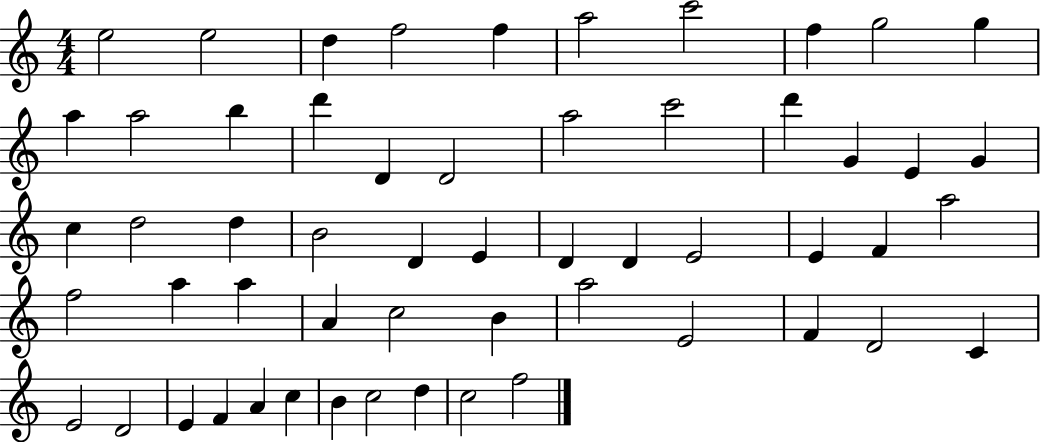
E5/h E5/h D5/q F5/h F5/q A5/h C6/h F5/q G5/h G5/q A5/q A5/h B5/q D6/q D4/q D4/h A5/h C6/h D6/q G4/q E4/q G4/q C5/q D5/h D5/q B4/h D4/q E4/q D4/q D4/q E4/h E4/q F4/q A5/h F5/h A5/q A5/q A4/q C5/h B4/q A5/h E4/h F4/q D4/h C4/q E4/h D4/h E4/q F4/q A4/q C5/q B4/q C5/h D5/q C5/h F5/h